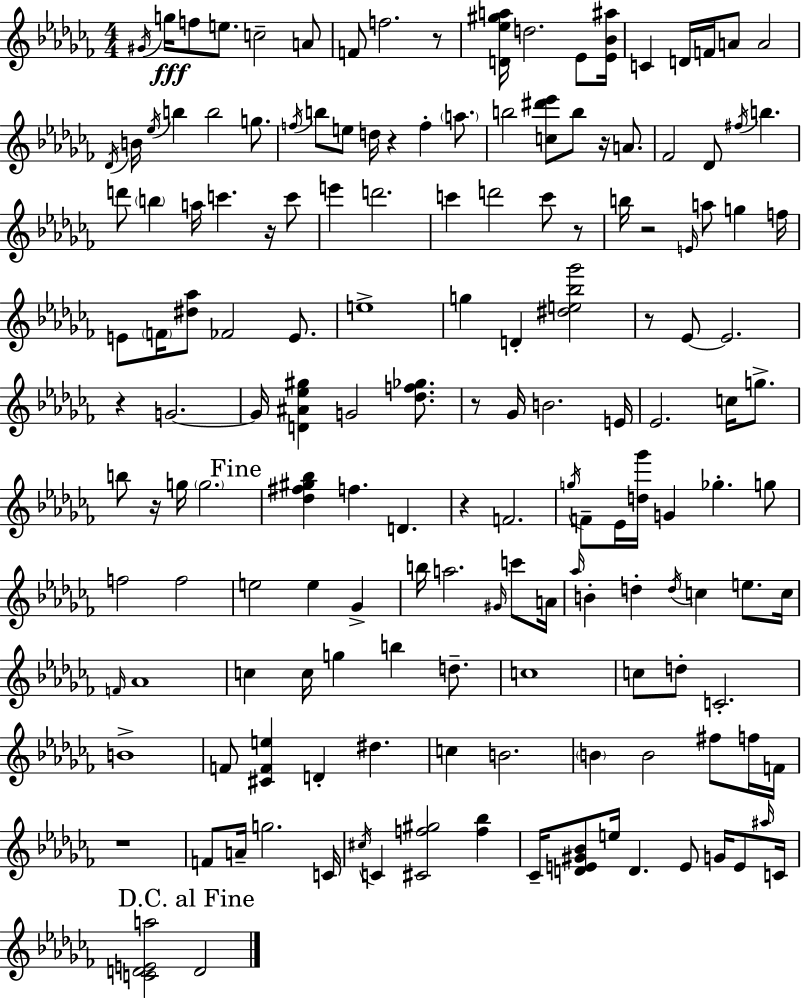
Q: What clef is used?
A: treble